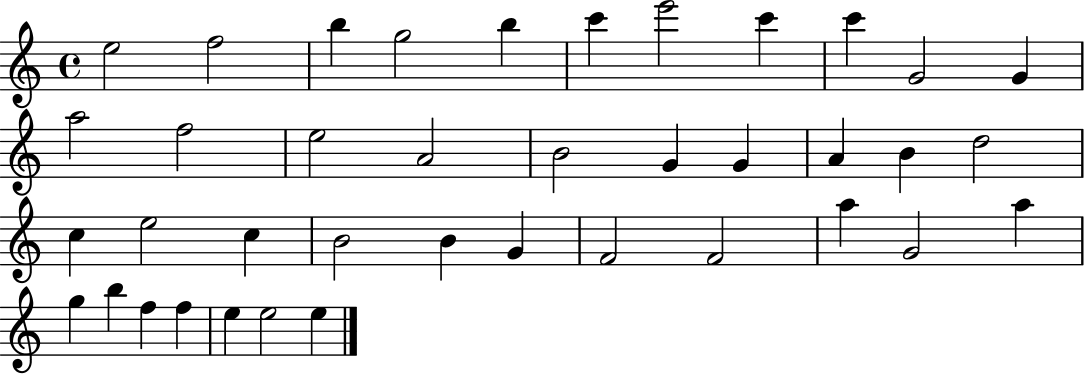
{
  \clef treble
  \time 4/4
  \defaultTimeSignature
  \key c \major
  e''2 f''2 | b''4 g''2 b''4 | c'''4 e'''2 c'''4 | c'''4 g'2 g'4 | \break a''2 f''2 | e''2 a'2 | b'2 g'4 g'4 | a'4 b'4 d''2 | \break c''4 e''2 c''4 | b'2 b'4 g'4 | f'2 f'2 | a''4 g'2 a''4 | \break g''4 b''4 f''4 f''4 | e''4 e''2 e''4 | \bar "|."
}